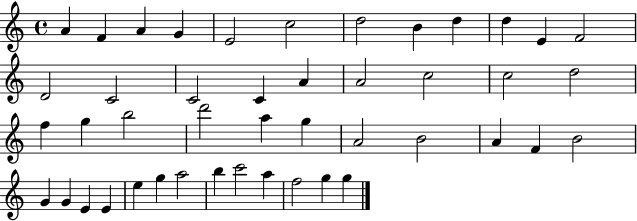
A4/q F4/q A4/q G4/q E4/h C5/h D5/h B4/q D5/q D5/q E4/q F4/h D4/h C4/h C4/h C4/q A4/q A4/h C5/h C5/h D5/h F5/q G5/q B5/h D6/h A5/q G5/q A4/h B4/h A4/q F4/q B4/h G4/q G4/q E4/q E4/q E5/q G5/q A5/h B5/q C6/h A5/q F5/h G5/q G5/q